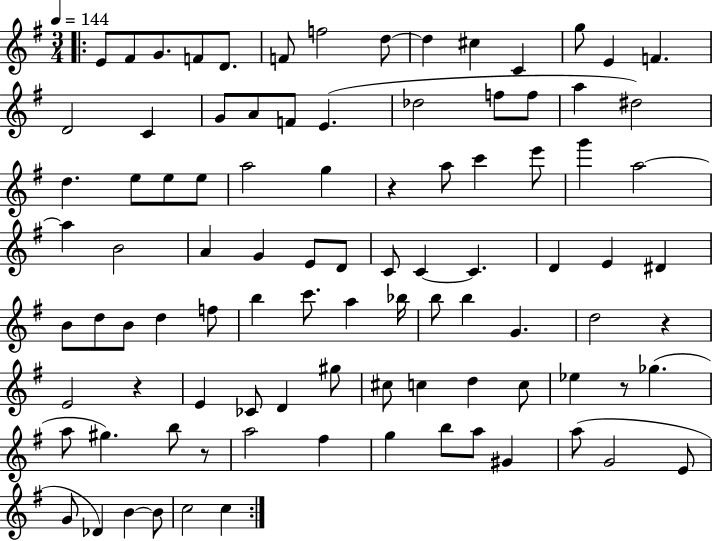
E4/e F#4/e G4/e. F4/e D4/e. F4/e F5/h D5/e D5/q C#5/q C4/q G5/e E4/q F4/q. D4/h C4/q G4/e A4/e F4/e E4/q. Db5/h F5/e F5/e A5/q D#5/h D5/q. E5/e E5/e E5/e A5/h G5/q R/q A5/e C6/q E6/e G6/q A5/h A5/q B4/h A4/q G4/q E4/e D4/e C4/e C4/q C4/q. D4/q E4/q D#4/q B4/e D5/e B4/e D5/q F5/e B5/q C6/e. A5/q Bb5/s B5/e B5/q G4/q. D5/h R/q E4/h R/q E4/q Cb4/e D4/q G#5/e C#5/e C5/q D5/q C5/e Eb5/q R/e Gb5/q. A5/e G#5/q. B5/e R/e A5/h F#5/q G5/q B5/e A5/e G#4/q A5/e G4/h E4/e G4/e Db4/q B4/q B4/e C5/h C5/q